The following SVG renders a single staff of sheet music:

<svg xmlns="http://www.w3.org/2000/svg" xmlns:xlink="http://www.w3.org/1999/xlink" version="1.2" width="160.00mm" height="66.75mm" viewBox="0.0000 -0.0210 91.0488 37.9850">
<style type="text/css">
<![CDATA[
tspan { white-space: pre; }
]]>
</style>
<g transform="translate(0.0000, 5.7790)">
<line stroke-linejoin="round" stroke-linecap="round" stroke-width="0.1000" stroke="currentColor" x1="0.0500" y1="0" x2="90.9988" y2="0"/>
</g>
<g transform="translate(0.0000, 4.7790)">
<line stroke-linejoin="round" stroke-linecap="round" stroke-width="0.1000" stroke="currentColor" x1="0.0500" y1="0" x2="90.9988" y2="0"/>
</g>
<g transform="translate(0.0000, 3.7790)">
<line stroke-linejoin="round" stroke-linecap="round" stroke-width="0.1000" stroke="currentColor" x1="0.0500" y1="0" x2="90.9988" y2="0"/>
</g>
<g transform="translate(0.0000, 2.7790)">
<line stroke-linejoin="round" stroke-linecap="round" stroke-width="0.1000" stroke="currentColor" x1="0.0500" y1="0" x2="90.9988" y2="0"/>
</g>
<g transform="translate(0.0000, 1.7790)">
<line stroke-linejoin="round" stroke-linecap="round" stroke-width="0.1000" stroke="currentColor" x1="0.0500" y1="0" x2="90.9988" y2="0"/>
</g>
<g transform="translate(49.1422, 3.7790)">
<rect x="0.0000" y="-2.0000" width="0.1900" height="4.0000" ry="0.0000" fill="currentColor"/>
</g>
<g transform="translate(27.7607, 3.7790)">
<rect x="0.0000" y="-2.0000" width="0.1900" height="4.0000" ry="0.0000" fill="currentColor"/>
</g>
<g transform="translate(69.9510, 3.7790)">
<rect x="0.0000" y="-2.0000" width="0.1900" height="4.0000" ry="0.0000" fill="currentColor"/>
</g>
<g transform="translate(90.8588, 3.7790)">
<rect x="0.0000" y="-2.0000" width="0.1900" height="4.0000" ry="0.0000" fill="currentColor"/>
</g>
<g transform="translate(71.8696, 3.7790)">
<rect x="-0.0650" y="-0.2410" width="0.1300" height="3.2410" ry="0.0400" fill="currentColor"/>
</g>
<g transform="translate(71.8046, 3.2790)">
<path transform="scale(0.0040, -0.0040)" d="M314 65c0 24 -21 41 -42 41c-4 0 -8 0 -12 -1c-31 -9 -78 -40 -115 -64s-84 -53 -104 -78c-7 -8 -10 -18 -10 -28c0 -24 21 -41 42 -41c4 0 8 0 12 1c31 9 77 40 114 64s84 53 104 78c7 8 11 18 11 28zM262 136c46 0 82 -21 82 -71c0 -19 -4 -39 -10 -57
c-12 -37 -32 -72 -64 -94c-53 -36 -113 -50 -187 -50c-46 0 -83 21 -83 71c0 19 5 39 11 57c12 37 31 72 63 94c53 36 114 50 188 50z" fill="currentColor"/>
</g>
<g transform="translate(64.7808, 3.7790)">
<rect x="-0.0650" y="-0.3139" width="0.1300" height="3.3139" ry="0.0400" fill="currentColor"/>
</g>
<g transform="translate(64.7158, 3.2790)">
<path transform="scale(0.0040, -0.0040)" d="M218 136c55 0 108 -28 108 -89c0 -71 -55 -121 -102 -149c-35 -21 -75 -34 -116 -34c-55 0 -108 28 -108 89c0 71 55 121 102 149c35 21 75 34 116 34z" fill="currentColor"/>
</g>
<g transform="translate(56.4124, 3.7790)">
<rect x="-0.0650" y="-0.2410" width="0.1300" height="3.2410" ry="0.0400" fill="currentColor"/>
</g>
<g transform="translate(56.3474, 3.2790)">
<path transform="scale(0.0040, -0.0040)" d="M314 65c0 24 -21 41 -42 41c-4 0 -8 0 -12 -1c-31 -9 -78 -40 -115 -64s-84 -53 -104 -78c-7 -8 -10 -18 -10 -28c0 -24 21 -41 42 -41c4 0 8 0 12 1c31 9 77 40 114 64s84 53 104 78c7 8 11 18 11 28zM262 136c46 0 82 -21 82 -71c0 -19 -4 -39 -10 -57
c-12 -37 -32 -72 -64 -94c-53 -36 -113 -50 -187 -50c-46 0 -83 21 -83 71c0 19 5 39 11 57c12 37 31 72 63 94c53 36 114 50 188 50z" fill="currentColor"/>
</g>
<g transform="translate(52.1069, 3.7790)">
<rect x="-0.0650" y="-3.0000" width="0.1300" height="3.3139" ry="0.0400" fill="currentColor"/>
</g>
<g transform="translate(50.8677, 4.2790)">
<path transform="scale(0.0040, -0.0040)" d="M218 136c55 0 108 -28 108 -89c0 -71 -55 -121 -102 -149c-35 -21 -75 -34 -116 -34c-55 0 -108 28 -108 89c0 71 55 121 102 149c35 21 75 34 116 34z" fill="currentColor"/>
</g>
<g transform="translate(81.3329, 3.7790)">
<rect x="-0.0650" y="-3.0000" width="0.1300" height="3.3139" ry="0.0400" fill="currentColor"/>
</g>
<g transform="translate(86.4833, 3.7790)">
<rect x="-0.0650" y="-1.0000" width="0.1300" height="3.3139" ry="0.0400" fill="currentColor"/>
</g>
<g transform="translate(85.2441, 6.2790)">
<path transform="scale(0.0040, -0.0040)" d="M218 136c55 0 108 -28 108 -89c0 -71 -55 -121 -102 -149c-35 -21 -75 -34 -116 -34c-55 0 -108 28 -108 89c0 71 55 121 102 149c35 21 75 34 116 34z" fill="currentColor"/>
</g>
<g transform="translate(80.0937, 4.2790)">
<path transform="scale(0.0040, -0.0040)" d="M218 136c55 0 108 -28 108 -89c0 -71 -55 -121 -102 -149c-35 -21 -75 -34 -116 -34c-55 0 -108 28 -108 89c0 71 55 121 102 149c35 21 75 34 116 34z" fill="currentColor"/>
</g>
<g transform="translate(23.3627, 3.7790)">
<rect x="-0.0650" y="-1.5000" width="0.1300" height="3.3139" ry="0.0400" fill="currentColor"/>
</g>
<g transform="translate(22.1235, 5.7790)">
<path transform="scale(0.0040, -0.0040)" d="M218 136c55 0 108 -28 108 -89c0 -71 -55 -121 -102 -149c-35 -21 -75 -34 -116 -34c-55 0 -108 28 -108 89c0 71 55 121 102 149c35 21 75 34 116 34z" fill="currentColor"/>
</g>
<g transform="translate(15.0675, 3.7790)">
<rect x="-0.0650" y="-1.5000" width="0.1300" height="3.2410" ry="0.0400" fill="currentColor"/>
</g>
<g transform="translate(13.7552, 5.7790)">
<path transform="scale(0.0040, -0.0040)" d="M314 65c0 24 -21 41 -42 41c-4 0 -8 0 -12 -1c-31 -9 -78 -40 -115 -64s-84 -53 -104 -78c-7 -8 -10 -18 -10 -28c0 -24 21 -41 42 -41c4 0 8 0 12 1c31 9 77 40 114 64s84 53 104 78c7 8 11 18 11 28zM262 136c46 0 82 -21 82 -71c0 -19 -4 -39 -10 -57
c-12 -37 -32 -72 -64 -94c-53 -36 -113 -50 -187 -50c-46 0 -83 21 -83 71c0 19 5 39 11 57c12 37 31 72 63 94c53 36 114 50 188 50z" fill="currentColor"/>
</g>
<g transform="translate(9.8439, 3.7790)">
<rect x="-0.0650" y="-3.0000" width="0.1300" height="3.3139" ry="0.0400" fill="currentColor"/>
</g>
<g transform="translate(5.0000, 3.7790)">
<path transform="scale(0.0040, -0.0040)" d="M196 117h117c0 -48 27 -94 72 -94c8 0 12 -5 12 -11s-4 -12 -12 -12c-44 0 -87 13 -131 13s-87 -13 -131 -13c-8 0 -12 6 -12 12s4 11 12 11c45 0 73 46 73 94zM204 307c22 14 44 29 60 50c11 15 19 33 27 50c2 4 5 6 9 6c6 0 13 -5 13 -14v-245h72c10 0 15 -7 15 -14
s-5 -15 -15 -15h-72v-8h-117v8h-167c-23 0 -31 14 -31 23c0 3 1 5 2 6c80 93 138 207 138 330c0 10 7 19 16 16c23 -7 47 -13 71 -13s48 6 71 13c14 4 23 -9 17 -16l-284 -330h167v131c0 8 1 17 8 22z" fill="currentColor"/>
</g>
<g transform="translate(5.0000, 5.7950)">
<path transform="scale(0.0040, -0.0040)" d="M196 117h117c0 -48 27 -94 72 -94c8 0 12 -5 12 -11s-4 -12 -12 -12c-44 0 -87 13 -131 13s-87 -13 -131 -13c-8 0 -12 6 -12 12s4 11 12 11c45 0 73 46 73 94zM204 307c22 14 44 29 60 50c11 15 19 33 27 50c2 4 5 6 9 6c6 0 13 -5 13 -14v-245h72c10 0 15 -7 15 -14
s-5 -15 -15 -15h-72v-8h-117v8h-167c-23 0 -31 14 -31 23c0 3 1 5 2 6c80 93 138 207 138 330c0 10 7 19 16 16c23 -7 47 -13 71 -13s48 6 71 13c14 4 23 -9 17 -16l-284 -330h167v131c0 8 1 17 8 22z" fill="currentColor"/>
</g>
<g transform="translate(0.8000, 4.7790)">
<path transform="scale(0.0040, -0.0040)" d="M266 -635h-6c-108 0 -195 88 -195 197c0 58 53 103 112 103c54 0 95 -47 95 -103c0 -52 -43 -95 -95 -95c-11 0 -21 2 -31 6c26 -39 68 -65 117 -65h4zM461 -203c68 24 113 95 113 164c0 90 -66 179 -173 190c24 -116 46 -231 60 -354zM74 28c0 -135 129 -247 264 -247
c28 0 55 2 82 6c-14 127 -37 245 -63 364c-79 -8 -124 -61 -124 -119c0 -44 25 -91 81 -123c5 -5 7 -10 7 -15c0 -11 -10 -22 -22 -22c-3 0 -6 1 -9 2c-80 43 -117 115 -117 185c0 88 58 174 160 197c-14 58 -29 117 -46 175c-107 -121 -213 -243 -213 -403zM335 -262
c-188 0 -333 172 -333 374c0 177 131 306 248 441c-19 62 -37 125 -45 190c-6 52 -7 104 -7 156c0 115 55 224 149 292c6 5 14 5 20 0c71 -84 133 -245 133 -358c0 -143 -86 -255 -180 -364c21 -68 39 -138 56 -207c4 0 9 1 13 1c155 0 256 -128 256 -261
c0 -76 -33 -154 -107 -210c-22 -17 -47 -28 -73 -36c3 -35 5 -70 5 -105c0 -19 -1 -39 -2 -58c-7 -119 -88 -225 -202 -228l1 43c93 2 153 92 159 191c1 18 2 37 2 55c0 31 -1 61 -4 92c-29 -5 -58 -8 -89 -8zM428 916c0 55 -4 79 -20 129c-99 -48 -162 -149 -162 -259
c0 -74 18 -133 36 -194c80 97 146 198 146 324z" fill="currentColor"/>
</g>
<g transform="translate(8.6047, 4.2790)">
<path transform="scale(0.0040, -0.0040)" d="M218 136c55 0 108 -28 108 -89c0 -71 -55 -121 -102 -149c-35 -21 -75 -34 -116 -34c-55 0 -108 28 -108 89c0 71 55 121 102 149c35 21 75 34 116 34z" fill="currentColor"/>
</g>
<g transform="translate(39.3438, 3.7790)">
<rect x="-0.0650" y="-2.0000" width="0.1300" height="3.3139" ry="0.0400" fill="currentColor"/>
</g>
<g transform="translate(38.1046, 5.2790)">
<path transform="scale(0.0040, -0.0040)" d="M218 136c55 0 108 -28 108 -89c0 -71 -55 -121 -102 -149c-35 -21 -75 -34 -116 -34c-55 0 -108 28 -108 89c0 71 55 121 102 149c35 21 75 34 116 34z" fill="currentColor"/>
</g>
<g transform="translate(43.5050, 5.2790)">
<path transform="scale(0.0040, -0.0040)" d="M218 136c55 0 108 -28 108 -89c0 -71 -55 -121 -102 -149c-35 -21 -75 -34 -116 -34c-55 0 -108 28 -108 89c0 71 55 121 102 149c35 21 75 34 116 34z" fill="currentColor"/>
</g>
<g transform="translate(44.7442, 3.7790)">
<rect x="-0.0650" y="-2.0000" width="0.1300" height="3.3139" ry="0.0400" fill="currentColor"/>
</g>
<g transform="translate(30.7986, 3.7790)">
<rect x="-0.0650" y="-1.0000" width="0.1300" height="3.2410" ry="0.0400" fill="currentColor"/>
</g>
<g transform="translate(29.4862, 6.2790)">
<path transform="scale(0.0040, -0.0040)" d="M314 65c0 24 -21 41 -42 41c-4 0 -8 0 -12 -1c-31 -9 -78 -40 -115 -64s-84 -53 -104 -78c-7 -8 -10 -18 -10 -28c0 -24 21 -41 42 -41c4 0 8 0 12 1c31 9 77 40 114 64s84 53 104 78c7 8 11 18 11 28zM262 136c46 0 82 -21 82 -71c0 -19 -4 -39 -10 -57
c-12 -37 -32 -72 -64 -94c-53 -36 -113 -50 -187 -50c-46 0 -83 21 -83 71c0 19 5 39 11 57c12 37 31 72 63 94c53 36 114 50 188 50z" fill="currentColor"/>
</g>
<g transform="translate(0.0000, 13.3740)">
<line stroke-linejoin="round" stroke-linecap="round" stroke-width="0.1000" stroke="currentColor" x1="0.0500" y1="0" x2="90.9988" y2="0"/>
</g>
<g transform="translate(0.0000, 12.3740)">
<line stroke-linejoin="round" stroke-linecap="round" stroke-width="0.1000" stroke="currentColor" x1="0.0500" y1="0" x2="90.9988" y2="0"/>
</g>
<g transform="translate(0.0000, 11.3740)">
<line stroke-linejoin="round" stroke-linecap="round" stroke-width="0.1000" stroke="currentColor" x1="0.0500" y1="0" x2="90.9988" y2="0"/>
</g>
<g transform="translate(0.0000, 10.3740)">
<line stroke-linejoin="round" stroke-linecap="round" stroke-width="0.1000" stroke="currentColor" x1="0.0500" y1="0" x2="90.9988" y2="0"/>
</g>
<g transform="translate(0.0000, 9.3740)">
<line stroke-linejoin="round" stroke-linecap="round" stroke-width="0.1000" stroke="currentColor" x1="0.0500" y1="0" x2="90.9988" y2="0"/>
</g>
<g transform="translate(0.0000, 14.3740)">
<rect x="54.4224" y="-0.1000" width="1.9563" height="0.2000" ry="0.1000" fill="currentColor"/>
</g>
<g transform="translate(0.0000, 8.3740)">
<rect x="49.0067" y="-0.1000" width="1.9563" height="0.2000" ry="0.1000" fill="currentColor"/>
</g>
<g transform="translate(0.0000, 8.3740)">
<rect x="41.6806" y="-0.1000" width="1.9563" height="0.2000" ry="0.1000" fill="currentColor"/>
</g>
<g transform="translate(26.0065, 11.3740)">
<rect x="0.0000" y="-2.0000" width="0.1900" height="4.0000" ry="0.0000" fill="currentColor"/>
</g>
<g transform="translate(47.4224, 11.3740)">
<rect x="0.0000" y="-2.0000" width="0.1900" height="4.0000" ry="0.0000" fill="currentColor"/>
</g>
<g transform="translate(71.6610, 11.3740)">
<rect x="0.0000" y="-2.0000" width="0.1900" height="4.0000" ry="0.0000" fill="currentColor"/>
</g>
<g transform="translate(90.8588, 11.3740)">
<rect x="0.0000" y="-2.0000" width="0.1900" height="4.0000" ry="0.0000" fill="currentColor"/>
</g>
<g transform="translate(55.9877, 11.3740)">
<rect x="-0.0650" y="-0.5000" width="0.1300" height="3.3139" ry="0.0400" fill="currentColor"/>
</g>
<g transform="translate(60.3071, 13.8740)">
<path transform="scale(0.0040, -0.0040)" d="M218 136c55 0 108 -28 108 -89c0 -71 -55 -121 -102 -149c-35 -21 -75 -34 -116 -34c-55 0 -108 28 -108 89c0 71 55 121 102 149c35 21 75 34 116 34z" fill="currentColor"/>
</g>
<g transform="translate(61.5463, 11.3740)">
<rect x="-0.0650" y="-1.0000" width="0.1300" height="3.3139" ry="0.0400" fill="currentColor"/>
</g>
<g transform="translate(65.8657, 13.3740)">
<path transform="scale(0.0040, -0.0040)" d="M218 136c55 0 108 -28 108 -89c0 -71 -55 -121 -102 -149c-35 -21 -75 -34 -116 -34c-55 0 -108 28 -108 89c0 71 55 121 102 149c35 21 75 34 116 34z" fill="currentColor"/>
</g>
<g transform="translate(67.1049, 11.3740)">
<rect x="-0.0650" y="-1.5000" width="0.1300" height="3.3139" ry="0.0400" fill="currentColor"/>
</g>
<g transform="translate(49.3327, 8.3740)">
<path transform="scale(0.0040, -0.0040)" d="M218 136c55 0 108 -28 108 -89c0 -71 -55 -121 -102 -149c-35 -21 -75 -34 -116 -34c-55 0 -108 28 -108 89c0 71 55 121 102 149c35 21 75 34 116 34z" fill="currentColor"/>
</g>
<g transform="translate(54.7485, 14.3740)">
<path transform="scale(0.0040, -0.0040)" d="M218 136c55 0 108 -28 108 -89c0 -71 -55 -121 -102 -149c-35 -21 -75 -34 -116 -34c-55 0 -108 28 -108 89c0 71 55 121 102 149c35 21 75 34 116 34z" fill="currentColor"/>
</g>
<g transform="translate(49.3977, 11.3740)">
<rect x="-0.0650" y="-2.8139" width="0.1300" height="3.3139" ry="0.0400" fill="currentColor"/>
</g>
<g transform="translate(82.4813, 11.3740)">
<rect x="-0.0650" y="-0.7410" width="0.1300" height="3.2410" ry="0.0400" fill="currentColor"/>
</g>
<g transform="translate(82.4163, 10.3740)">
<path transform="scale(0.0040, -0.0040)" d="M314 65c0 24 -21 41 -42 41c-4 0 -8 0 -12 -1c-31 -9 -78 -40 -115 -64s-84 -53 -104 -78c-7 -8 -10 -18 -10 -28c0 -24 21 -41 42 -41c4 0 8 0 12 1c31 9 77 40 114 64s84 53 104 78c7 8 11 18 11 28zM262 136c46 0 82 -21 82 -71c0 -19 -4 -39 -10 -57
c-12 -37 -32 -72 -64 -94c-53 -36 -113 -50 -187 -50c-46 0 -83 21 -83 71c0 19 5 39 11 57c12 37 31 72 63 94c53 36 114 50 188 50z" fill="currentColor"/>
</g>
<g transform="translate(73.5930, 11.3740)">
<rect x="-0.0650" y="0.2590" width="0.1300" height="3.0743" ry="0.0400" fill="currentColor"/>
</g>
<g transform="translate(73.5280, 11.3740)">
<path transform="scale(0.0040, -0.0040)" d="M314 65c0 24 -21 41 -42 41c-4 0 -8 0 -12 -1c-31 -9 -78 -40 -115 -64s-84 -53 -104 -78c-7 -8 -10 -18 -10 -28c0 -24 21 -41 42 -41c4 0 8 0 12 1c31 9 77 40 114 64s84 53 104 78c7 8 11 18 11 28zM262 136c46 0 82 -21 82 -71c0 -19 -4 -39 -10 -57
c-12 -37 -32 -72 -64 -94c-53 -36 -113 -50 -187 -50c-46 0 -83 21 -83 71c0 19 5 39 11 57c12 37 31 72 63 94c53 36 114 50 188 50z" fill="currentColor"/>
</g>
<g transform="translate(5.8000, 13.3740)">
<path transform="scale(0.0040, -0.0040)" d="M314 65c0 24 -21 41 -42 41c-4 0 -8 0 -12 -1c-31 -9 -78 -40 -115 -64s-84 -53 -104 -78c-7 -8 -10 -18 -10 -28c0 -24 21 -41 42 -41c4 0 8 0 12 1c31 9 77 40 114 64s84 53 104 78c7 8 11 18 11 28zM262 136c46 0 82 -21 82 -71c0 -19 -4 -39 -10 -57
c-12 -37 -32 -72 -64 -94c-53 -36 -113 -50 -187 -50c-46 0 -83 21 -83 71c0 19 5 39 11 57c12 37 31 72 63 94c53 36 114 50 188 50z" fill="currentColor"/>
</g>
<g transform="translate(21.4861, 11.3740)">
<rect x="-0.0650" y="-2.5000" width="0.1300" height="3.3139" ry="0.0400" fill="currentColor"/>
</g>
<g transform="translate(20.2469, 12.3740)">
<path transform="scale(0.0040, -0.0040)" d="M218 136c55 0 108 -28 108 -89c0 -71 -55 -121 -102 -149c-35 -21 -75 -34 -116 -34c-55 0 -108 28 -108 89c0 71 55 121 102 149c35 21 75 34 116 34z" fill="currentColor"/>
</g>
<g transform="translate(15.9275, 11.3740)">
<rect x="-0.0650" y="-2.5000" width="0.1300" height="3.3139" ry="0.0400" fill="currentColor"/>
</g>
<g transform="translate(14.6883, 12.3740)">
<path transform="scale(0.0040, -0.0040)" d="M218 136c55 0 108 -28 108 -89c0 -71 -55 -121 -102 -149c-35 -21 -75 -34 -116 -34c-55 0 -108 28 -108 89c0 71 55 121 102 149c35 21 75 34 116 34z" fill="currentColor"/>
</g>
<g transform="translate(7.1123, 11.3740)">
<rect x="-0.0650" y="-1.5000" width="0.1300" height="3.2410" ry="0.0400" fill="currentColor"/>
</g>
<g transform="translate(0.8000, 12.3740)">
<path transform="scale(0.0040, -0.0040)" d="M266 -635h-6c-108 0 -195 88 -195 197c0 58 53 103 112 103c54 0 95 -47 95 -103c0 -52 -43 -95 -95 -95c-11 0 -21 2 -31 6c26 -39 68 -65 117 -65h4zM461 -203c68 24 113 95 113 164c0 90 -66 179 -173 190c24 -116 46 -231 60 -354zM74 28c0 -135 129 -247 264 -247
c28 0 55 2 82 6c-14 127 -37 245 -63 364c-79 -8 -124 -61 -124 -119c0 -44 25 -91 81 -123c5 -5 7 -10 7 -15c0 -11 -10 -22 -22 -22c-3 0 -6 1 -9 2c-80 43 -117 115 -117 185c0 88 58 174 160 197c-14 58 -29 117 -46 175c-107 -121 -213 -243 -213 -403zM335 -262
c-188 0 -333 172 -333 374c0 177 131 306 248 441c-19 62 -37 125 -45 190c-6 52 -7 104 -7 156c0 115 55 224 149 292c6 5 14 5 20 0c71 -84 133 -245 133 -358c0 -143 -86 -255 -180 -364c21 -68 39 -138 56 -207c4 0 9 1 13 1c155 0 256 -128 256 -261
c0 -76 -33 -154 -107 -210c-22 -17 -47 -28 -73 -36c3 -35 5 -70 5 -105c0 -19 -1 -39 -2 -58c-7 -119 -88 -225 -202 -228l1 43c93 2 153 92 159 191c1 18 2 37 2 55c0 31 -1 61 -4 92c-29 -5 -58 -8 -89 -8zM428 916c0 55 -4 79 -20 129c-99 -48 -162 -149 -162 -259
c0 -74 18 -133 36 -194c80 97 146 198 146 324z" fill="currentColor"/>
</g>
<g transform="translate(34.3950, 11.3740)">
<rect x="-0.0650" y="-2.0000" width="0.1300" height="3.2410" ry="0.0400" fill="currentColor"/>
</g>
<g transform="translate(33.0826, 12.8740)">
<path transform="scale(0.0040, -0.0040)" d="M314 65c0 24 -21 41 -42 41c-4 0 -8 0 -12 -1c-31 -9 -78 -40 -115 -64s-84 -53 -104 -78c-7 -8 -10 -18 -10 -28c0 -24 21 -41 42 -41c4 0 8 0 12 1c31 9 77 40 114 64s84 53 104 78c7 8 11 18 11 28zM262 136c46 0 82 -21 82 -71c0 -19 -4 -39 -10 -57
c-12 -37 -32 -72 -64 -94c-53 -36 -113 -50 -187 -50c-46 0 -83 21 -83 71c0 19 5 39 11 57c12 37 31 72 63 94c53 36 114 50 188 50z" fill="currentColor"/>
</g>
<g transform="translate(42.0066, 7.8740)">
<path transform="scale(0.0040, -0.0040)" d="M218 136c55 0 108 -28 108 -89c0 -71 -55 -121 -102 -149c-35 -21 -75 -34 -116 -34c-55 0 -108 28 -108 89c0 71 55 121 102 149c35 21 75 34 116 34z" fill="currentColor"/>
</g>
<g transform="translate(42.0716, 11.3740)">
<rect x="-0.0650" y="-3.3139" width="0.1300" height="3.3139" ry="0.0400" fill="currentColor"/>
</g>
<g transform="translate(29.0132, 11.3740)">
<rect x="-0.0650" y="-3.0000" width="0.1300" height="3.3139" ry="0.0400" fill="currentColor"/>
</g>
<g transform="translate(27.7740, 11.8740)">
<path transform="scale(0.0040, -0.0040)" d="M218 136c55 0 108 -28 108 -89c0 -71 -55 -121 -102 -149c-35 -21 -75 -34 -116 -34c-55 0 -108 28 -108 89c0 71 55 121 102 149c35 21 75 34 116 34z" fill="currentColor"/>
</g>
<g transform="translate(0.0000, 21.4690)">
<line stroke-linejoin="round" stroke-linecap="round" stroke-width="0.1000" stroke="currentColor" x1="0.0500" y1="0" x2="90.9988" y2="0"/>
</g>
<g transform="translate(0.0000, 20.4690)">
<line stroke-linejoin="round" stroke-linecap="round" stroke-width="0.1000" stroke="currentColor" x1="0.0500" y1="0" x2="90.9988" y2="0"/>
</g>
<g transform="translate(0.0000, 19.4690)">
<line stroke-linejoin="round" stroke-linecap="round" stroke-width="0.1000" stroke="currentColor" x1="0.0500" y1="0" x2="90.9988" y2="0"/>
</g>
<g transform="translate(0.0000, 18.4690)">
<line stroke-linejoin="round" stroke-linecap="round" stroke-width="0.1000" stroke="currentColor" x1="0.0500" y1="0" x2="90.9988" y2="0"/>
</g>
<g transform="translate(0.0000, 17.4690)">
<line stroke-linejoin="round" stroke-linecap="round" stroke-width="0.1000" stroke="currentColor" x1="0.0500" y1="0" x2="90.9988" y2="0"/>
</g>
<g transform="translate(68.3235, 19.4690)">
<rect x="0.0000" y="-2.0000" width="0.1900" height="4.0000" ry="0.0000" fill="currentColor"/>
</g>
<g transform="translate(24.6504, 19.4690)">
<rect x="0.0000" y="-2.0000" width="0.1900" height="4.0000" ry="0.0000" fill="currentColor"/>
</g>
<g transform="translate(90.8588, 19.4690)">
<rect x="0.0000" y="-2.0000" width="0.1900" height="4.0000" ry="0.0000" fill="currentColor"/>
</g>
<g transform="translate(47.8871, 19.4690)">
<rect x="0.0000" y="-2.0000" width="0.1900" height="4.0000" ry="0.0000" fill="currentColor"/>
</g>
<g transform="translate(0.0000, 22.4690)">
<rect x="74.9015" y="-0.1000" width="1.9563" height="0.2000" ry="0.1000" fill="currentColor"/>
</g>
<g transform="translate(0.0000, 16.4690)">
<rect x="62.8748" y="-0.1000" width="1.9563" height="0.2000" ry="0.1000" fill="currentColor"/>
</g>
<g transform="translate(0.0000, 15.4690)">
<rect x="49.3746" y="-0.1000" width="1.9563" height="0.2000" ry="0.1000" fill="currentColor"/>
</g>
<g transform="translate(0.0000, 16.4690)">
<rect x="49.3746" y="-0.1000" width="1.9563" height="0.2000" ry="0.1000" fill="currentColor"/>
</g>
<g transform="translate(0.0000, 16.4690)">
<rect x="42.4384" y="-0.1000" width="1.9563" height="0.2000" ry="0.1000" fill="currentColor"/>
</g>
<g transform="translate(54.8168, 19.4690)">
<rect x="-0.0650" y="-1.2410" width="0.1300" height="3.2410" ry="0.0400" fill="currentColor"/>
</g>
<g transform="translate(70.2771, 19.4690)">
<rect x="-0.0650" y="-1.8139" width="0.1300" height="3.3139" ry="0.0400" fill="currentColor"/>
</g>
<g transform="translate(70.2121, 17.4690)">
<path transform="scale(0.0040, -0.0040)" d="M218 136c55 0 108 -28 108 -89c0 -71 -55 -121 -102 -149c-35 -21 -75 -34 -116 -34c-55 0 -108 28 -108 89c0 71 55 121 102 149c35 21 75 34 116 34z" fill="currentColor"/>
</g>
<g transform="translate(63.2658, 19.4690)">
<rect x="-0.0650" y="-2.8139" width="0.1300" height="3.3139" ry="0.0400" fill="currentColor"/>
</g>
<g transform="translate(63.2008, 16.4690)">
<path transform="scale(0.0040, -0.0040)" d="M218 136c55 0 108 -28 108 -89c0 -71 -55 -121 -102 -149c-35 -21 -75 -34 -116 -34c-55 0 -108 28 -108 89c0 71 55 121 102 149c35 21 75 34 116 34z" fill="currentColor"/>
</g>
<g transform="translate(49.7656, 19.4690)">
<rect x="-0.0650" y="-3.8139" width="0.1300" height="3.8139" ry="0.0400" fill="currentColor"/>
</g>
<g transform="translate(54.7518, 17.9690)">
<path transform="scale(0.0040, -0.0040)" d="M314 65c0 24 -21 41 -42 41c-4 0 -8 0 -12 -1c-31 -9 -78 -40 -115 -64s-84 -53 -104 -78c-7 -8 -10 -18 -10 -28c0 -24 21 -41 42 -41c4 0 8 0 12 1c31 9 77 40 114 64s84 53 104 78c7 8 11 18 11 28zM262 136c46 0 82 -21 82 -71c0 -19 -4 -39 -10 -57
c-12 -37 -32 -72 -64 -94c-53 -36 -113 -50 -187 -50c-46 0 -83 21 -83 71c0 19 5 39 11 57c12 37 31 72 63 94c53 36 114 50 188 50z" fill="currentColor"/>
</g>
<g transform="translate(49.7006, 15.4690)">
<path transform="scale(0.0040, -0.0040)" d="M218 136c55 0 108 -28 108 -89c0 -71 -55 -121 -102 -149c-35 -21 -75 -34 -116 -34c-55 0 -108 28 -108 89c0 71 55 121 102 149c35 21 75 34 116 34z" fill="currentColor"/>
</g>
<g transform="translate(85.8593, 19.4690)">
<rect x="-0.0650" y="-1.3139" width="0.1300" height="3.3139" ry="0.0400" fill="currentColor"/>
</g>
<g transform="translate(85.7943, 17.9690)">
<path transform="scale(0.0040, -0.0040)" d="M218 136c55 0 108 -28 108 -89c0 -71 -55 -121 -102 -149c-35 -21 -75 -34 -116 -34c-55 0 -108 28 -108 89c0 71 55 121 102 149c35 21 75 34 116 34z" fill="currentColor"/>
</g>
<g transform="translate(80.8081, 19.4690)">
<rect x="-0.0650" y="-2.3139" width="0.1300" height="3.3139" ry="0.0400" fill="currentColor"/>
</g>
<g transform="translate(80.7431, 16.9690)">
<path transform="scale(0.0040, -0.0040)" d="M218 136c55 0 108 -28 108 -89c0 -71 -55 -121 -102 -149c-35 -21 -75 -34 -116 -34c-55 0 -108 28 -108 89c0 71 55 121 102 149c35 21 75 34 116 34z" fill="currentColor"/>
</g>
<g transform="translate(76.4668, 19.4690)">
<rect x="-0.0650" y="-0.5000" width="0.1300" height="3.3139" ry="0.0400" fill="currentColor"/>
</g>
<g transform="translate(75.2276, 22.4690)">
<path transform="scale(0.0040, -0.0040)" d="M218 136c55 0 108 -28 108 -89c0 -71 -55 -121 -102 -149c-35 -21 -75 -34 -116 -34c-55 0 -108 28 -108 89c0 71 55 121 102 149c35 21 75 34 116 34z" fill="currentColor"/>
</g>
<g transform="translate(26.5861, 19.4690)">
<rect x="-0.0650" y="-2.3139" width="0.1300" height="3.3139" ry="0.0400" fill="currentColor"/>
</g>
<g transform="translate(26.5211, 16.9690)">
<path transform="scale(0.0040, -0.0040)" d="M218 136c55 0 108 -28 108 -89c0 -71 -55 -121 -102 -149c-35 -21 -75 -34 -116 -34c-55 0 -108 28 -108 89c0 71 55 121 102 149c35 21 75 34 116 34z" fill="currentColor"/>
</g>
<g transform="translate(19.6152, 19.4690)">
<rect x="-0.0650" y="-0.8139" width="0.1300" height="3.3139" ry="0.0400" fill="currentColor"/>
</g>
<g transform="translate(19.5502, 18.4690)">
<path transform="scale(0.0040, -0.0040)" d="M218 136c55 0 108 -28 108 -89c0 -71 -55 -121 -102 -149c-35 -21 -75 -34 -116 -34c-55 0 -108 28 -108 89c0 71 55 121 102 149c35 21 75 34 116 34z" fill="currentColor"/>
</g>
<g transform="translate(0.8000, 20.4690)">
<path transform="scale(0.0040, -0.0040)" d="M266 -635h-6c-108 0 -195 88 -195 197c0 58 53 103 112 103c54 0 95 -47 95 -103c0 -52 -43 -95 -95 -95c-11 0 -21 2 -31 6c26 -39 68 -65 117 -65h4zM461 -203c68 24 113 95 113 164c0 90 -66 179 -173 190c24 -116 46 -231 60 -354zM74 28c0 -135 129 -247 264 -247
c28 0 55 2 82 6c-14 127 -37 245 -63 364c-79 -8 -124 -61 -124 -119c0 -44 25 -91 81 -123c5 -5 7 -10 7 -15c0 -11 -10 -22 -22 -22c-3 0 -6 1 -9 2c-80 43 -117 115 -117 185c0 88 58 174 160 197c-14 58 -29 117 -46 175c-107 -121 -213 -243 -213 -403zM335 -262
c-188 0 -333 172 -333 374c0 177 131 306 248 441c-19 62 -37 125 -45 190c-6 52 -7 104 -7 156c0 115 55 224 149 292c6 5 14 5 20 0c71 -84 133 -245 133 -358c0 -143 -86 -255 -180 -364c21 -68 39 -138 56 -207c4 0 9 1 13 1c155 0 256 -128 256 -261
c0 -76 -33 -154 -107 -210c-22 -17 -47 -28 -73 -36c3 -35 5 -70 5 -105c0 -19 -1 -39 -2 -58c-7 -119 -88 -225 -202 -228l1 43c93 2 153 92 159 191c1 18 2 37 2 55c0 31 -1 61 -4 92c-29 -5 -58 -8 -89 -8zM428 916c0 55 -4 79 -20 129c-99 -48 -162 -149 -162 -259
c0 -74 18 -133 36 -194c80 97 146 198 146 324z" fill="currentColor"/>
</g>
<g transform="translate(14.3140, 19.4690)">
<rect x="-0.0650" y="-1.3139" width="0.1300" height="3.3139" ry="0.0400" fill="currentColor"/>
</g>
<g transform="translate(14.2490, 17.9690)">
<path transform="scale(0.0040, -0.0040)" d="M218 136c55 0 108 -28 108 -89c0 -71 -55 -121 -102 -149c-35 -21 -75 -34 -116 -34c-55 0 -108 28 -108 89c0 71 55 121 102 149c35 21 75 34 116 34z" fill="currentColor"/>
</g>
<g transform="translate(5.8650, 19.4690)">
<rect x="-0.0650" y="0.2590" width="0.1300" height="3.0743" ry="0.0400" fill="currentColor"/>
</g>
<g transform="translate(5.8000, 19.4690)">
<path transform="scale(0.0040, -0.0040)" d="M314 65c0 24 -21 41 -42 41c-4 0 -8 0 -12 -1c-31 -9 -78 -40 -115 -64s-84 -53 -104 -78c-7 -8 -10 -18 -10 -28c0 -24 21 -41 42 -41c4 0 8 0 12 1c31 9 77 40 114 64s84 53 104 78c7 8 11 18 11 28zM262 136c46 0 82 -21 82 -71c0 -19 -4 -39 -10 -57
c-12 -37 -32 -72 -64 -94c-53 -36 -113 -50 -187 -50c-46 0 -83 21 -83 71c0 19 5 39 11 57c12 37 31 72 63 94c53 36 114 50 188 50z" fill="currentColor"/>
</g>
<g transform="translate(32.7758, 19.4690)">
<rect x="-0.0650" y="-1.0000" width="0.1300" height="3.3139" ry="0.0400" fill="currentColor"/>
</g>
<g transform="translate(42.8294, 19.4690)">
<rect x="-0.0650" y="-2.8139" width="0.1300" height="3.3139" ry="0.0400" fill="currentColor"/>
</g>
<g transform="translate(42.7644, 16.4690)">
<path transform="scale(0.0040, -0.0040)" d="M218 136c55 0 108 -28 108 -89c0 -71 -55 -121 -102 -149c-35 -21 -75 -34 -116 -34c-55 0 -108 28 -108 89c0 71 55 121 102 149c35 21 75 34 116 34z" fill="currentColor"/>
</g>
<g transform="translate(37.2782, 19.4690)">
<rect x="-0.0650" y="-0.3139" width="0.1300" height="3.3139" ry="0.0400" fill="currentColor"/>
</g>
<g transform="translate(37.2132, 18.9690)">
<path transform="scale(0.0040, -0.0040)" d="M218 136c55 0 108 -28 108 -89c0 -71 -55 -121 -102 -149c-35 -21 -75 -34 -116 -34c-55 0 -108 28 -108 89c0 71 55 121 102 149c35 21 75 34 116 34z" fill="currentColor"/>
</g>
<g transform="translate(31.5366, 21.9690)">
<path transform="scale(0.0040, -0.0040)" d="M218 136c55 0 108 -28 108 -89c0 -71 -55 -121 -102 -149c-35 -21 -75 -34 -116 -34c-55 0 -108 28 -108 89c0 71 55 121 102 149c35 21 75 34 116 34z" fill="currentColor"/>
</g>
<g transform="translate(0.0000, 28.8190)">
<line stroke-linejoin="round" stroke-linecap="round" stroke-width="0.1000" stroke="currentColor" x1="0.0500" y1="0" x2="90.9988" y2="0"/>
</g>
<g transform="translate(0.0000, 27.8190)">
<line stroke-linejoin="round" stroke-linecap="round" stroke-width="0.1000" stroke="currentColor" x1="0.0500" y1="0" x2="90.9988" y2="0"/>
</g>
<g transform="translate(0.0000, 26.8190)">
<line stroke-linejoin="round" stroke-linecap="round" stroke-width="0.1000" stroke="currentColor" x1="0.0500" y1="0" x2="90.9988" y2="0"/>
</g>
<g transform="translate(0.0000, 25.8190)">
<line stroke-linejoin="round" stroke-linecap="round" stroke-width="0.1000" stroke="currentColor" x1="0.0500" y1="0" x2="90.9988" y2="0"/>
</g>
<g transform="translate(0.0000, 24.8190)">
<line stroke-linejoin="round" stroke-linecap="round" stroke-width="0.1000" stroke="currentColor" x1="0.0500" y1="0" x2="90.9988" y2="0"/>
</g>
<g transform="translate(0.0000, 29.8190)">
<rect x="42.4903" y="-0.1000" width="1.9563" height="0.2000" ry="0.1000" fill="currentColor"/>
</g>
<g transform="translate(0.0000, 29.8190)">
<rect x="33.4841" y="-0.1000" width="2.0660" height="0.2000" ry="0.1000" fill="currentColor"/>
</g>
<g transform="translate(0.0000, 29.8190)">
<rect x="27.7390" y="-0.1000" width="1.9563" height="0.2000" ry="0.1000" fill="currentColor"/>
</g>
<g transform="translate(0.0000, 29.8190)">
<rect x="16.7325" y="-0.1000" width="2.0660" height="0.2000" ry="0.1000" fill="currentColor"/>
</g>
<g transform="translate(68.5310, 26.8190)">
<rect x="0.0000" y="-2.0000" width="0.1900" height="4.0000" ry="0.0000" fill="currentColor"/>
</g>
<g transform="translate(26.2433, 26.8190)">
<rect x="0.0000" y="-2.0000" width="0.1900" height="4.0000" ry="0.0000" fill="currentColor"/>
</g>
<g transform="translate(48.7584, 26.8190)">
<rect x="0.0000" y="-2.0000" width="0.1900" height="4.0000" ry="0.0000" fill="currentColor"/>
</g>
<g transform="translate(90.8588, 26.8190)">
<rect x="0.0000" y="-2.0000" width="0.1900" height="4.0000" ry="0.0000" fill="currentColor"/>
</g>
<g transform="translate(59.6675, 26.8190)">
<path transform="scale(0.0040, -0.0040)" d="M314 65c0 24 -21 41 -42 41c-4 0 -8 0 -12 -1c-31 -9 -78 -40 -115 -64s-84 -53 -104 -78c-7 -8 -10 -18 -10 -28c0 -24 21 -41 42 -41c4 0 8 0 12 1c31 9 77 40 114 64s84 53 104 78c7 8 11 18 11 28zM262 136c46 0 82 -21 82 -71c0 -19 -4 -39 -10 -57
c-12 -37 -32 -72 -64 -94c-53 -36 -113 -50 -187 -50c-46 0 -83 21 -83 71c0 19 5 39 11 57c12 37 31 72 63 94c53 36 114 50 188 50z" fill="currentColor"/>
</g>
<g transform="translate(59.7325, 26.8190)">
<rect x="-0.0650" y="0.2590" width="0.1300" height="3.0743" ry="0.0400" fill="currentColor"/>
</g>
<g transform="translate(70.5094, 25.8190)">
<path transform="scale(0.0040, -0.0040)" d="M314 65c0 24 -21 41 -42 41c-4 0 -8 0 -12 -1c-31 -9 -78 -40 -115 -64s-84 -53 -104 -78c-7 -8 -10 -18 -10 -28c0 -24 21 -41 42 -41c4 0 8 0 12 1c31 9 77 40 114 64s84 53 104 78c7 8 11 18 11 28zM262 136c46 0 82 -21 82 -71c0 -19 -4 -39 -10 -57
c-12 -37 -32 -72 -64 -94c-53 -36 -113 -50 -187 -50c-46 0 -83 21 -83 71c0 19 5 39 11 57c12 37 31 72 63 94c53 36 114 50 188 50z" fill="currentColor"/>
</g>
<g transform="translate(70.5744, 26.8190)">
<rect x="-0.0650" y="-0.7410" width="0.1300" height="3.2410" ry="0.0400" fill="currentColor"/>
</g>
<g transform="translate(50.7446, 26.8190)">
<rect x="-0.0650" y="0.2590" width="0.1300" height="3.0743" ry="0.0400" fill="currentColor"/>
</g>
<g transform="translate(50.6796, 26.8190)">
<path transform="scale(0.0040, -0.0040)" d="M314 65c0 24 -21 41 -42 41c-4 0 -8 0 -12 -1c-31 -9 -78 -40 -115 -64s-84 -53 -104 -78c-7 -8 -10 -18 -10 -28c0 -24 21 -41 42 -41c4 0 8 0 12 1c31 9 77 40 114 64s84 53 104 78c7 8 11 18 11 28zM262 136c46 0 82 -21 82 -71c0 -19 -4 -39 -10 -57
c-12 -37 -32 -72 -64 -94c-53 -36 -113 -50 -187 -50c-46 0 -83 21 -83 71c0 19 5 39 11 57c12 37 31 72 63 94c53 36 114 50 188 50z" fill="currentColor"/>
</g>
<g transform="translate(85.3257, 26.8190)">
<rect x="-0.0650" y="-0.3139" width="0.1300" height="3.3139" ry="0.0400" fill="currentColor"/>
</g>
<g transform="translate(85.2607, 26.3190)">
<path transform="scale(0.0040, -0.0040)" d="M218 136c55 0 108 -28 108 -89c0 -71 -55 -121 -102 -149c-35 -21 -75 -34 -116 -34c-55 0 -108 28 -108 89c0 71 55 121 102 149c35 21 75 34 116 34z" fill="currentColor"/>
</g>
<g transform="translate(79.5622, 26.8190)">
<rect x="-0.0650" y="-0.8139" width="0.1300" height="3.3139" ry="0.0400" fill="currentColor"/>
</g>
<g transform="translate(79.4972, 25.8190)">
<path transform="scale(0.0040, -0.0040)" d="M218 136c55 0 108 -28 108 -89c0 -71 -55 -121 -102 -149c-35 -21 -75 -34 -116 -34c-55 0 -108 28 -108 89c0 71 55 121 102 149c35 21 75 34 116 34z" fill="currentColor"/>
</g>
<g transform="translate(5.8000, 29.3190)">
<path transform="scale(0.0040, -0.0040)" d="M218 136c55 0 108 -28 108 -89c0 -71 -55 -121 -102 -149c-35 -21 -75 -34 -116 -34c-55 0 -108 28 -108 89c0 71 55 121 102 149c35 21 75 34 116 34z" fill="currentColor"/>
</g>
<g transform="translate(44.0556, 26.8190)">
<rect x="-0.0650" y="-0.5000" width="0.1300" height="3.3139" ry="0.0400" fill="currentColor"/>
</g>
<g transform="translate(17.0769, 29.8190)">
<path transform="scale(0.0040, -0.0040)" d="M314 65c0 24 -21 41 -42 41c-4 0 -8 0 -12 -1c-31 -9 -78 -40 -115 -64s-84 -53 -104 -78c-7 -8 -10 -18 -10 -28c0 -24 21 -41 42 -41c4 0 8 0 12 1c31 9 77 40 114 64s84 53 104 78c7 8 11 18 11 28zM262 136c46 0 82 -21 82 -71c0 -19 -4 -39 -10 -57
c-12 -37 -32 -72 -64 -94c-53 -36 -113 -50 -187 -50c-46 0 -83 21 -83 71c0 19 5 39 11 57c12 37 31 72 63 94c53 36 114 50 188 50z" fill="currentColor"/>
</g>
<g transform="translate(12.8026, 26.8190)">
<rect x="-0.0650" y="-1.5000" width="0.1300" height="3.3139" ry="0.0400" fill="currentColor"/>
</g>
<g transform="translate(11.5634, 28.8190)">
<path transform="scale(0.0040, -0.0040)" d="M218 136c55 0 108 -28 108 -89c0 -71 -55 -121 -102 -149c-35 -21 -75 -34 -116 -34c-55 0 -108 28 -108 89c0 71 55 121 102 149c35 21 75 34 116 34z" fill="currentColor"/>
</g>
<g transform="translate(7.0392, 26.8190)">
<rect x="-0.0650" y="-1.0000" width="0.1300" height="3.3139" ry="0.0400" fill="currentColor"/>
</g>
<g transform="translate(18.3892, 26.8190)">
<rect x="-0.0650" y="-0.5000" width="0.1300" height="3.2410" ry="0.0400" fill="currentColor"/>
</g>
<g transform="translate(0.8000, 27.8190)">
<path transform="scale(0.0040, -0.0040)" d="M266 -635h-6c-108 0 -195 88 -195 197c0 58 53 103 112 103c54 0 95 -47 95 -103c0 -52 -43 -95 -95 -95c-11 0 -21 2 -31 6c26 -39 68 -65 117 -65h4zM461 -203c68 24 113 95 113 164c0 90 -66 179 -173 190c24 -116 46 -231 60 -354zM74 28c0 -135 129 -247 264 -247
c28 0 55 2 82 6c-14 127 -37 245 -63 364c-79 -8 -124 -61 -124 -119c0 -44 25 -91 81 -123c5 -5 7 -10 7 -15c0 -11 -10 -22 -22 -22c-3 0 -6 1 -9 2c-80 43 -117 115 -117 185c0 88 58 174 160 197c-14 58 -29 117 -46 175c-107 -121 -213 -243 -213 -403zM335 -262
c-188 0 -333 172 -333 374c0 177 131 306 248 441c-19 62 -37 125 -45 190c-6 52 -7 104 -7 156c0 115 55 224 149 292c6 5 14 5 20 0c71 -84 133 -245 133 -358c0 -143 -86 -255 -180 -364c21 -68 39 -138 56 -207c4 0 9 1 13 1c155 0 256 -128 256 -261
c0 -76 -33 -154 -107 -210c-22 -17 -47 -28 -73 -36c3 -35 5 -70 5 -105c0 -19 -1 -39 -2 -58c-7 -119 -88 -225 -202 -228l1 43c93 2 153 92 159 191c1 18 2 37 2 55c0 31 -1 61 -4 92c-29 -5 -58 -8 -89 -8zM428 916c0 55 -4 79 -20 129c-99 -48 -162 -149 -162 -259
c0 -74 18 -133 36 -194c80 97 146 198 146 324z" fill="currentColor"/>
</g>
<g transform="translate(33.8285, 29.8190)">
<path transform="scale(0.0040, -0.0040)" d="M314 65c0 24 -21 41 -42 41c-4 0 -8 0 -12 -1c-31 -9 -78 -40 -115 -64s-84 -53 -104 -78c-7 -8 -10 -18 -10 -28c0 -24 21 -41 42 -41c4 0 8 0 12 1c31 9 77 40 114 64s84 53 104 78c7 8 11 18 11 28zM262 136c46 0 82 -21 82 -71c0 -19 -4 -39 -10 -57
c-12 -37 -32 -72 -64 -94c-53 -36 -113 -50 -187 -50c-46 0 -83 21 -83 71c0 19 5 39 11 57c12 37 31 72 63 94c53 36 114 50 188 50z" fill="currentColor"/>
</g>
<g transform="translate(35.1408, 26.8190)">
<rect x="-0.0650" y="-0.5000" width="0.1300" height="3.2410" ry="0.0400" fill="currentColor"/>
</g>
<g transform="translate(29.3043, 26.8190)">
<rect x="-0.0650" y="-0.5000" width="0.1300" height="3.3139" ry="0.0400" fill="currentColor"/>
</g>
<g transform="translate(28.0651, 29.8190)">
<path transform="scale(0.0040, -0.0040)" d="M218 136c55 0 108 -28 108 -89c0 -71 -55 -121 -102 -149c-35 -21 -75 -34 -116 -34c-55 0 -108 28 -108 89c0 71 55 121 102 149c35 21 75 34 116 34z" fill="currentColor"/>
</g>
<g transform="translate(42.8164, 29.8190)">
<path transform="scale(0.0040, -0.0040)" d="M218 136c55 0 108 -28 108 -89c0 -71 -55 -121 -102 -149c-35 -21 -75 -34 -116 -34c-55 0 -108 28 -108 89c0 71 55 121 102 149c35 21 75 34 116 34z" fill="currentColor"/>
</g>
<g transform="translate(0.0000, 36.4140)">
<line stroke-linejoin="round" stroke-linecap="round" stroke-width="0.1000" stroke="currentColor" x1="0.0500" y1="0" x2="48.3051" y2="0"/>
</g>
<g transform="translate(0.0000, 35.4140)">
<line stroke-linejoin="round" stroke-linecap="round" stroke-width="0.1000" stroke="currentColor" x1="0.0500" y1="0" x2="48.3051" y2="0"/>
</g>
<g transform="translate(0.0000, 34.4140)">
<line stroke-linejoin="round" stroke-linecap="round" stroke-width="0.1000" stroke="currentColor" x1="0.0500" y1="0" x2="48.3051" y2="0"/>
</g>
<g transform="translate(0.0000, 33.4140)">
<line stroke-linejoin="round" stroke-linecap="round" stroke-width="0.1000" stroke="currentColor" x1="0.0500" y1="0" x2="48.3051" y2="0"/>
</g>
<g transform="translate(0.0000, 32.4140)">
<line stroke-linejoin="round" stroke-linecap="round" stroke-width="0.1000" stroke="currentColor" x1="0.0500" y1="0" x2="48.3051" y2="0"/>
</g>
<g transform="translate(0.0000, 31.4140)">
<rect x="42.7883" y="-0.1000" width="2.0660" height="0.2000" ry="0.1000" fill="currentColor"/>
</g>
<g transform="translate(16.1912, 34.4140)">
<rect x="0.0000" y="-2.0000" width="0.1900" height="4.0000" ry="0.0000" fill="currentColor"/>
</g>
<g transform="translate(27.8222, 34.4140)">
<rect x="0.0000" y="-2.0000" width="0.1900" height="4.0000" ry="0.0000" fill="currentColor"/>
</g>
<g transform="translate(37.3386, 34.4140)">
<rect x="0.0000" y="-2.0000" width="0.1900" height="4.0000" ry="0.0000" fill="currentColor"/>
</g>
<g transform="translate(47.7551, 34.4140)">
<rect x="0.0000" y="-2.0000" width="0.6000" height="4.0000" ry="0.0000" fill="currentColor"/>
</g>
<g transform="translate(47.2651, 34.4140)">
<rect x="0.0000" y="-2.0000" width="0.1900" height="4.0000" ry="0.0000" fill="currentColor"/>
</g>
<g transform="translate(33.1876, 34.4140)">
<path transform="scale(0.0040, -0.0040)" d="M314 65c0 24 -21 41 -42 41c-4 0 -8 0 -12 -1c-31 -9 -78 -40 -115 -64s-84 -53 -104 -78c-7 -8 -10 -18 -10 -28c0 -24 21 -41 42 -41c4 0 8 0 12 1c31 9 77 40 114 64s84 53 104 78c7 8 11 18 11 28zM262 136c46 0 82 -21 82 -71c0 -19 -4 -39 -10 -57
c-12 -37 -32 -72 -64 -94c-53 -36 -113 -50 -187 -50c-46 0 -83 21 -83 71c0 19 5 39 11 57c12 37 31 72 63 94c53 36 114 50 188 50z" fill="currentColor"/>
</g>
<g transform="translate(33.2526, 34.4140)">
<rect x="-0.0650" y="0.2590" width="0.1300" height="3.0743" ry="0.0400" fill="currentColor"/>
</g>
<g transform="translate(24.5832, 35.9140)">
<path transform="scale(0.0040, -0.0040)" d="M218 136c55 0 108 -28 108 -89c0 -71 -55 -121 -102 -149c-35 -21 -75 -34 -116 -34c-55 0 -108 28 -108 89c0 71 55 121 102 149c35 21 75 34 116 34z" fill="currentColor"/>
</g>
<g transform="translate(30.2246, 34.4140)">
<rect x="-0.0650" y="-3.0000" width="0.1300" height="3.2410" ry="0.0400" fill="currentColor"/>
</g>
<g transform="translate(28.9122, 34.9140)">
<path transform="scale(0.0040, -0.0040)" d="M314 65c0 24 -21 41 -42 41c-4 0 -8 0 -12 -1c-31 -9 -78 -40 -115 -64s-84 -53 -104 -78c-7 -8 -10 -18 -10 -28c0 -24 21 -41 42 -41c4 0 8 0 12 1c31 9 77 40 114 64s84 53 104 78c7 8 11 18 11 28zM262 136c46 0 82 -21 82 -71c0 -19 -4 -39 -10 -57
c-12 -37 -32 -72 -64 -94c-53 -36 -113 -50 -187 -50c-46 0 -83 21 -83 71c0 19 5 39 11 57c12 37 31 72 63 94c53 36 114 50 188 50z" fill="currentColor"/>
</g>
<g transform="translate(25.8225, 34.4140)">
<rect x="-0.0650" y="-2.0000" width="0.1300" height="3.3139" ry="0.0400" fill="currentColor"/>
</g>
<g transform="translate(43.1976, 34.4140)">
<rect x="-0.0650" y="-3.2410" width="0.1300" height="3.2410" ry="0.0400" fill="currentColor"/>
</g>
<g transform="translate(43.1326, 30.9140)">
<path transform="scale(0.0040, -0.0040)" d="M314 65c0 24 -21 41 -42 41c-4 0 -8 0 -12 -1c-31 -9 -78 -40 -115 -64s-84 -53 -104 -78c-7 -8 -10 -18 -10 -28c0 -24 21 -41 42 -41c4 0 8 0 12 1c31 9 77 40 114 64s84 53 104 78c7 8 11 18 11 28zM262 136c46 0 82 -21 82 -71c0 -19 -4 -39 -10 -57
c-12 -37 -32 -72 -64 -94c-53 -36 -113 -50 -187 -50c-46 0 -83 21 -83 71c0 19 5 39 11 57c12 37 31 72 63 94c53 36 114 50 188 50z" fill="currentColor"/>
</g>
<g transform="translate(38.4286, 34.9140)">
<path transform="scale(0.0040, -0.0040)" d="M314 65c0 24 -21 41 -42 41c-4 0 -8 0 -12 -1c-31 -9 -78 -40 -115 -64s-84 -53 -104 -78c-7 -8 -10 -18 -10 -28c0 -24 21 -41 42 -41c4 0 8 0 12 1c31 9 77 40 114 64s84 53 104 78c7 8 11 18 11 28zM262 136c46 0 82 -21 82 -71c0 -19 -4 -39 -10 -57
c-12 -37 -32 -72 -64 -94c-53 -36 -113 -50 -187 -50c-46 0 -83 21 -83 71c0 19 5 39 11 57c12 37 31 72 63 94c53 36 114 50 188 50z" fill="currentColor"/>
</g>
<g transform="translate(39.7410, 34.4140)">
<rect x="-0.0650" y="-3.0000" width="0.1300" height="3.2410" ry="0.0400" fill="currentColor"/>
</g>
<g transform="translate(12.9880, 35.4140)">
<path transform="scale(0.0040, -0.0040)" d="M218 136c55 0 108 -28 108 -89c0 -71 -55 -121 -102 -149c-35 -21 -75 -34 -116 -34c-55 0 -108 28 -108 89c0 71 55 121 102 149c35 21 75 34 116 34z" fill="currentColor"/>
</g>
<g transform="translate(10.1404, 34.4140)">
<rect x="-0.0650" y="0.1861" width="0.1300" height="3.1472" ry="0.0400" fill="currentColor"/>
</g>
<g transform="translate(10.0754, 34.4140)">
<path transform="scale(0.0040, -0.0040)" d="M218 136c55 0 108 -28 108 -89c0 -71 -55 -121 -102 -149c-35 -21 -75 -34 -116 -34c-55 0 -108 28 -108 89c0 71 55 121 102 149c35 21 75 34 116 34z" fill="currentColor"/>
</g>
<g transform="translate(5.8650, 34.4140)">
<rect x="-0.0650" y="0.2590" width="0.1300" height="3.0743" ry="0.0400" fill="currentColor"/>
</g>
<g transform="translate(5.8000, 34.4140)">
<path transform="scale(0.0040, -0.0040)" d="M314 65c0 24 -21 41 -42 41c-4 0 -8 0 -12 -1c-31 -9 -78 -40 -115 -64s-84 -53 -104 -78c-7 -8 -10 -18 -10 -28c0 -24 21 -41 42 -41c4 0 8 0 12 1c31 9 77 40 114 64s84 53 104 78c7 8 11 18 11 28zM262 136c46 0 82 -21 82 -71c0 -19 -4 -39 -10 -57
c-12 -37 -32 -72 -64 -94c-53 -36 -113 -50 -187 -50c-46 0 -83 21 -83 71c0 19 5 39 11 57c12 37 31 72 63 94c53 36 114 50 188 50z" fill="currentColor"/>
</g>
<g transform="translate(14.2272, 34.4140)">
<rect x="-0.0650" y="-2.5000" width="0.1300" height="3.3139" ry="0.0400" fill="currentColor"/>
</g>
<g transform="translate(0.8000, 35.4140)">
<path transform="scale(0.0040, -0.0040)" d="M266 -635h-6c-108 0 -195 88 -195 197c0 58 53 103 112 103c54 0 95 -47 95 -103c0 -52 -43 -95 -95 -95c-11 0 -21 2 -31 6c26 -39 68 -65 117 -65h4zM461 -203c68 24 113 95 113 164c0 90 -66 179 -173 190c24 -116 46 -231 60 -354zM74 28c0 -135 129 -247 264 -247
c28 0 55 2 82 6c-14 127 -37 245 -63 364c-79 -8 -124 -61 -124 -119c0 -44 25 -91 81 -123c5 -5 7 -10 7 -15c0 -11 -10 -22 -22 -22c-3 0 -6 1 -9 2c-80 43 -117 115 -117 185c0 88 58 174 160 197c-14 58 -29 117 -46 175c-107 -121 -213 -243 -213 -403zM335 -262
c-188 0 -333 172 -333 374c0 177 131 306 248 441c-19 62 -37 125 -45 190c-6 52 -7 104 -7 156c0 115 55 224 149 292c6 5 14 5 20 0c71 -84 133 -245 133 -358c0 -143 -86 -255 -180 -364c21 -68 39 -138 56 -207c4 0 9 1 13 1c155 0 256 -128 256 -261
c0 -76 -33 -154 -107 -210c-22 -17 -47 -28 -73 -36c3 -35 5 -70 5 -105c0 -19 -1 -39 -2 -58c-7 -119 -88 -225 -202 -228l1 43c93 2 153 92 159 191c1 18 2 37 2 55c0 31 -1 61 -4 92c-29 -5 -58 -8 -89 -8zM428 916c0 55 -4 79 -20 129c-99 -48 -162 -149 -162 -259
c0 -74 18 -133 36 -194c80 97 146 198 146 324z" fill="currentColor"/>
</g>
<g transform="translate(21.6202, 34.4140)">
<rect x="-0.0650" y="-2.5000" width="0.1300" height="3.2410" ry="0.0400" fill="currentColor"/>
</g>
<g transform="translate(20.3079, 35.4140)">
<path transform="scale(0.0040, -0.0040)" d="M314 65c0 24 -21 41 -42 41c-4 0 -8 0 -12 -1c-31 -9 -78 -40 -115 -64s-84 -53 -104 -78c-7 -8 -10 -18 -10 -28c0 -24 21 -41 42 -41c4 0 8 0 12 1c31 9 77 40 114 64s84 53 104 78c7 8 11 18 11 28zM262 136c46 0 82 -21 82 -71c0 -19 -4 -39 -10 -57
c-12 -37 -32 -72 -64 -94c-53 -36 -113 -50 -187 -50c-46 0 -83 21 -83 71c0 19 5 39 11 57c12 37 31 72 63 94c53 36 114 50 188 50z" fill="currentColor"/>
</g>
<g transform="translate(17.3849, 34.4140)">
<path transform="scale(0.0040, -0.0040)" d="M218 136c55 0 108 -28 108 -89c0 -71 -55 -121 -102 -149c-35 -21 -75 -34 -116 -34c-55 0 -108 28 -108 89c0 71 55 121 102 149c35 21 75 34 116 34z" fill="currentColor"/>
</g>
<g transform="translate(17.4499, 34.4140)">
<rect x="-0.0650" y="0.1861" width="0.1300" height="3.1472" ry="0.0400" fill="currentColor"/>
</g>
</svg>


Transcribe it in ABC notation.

X:1
T:
M:4/4
L:1/8
K:C
A2 E4 E2 | D4 F2 F2 | A2 c4 c2 | c4 A2 D2 |
E4 G2 G2 | A2 F4 b2 | a2 C2 D2 E2 | B4 d4 |
B4 e2 d2 | g2 D2 c2 a2 | c'2 e4 a2 | f2 C2 g2 e2 |
D2 E2 C4 | C2 C4 C2 | B4 B4 | d4 d2 c2 |
B4 B2 G2 | B2 G4 F2 | A4 B4 | A4 b4 |]